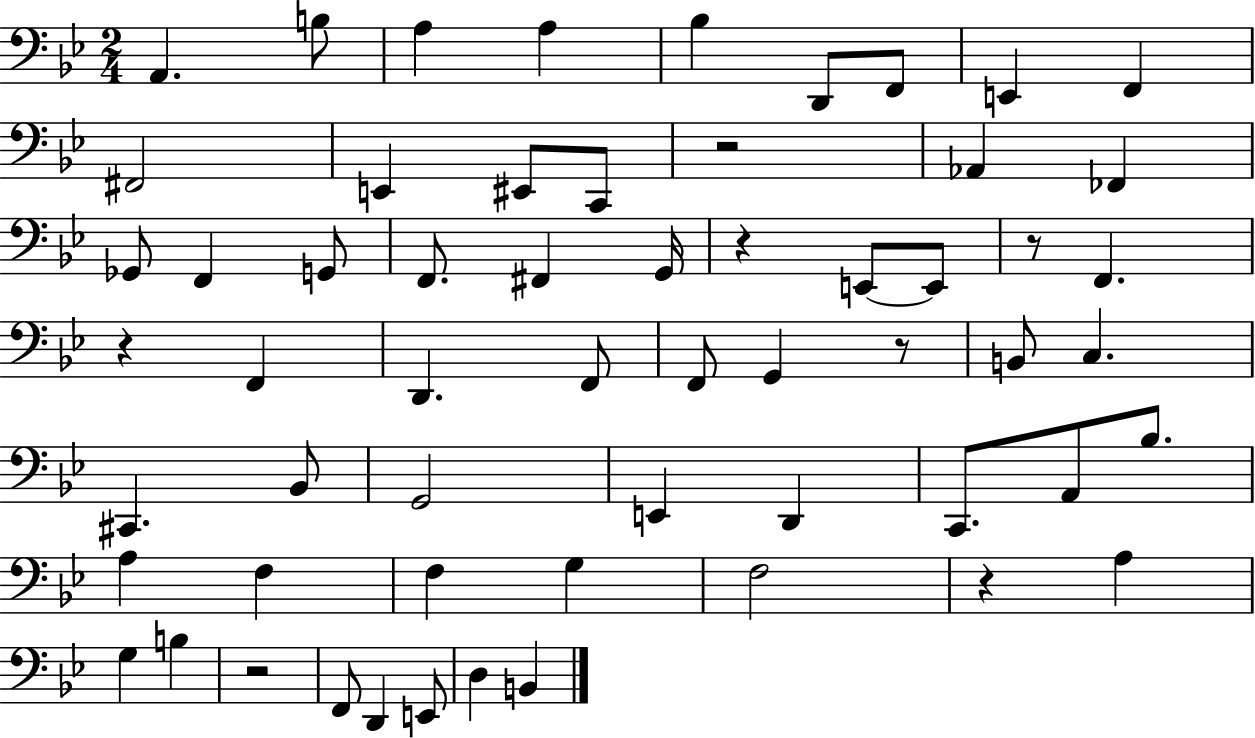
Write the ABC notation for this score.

X:1
T:
M:2/4
L:1/8
K:Bb clef=bass
A,,3 =B, | A,2 A,2 | B,2 D,, F,, | =E,,2 F,,2 |
^F,,4 | =E,,2 ^E,, C,, | z4 | _A,,2 _F,,2 |
_G,, F,,2 =G,, | F,,3/2 ^F,,2 G,,/2 | z2 =E,,- =E,, | z F,,3 |
z2 F,,2 | D,,3 F,, | F,, G,,2 z | =B,, C,3 |
^C,,3 B,, | G,,4 | =E,,2 D,,2 | C,,3/2 A,, B,3/2 |
A,2 F,2 | F,2 G,2 | F,4 | z2 A,2 |
G,2 =B,2 | z4 | F,, D,,2 =E,, | D,2 =B,,2 |]